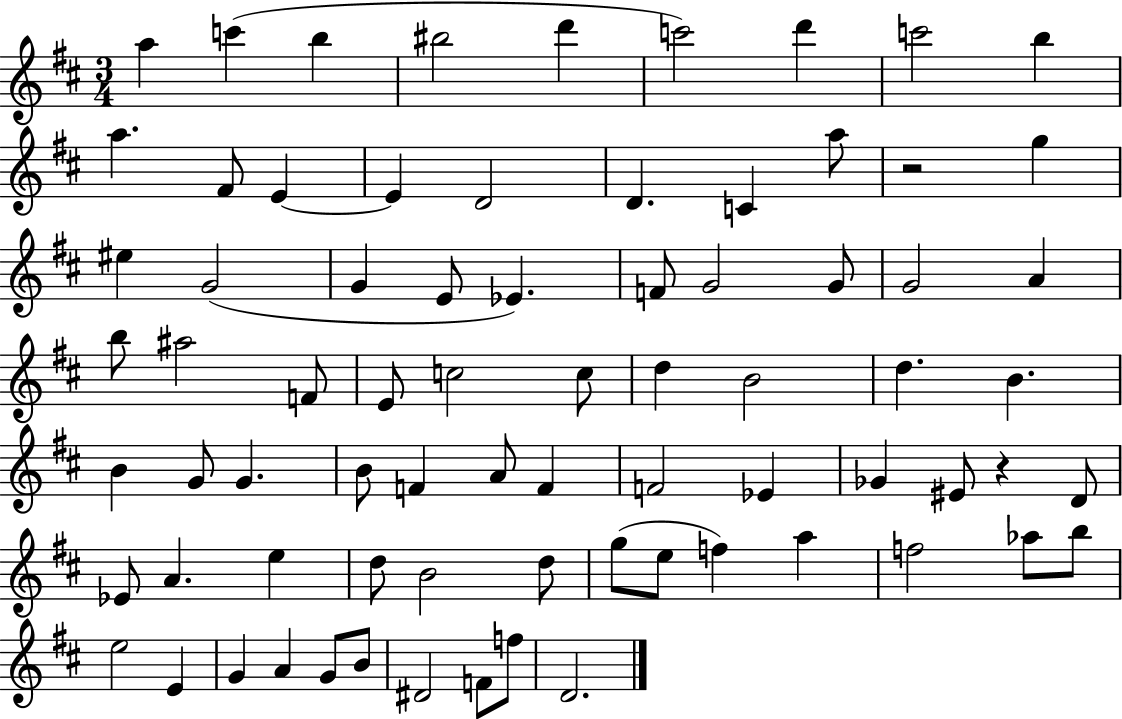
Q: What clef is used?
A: treble